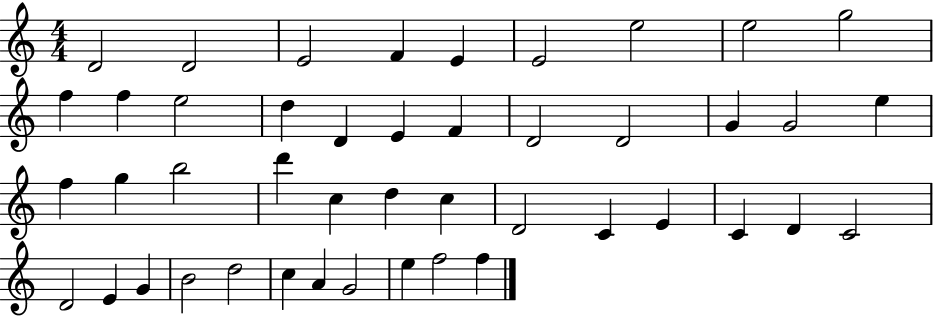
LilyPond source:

{
  \clef treble
  \numericTimeSignature
  \time 4/4
  \key c \major
  d'2 d'2 | e'2 f'4 e'4 | e'2 e''2 | e''2 g''2 | \break f''4 f''4 e''2 | d''4 d'4 e'4 f'4 | d'2 d'2 | g'4 g'2 e''4 | \break f''4 g''4 b''2 | d'''4 c''4 d''4 c''4 | d'2 c'4 e'4 | c'4 d'4 c'2 | \break d'2 e'4 g'4 | b'2 d''2 | c''4 a'4 g'2 | e''4 f''2 f''4 | \break \bar "|."
}